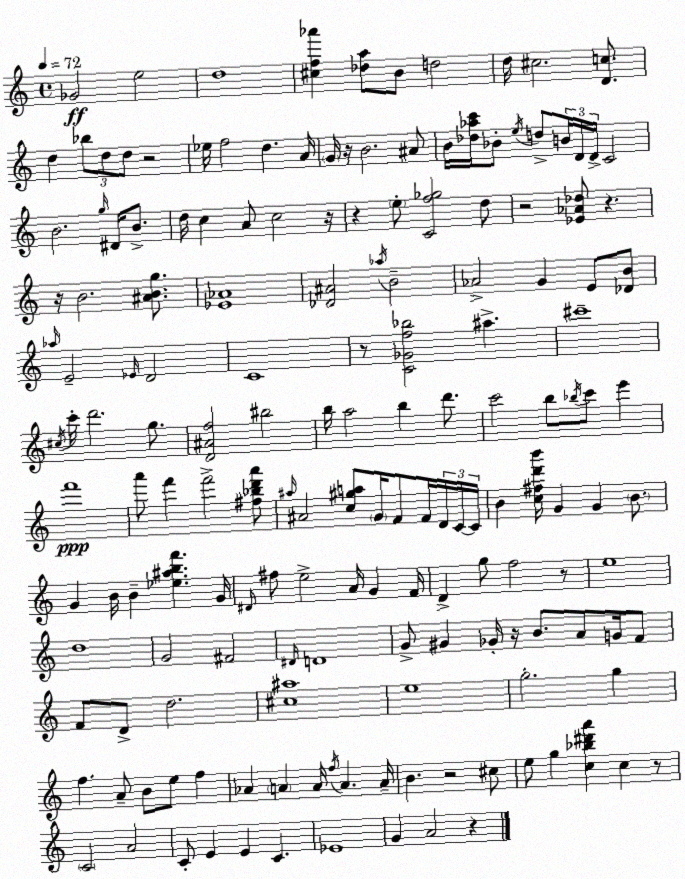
X:1
T:
M:C
L:1/8
Q:1/4=72
K:C
!ff!_G4 e4 | d8 | [^cf_a']2 [_d=a] B =d4 | d/2 ^c6 [D=c]3/2 |
d2 (3_b d d z4 | _e/2 f4 d3 A/2 | G/2 z/2 B6 ^A | B/2 [_d_ac']/2 ._B {/e/2} !accent!=d (3=B/2 =D/2 !accent!=D/2 C4 |
B6 {g/2} ^D/2 !accent!B3/2 | d/2 c2 A c4 z/2 | z2 .e [Cf_g]4 d | z4 [_E_A_d] z3 |
z/2 B6 [^ABg]3/2 | [_E_A]8 | [_D^A]4 {/_a/2} !tenuto!B4 | !accent!_A4 G2 E [_DB] |
{_a/2} !tenuto!E4 {_E/2} D4 | C8 | z [C_Gf_b]4 !accent!^a3 | !tenuto!^c'8 |
{/^c/2} .=c'/2 d'6 g3/2 | [D^Af]4 ^b4 | b/2 a4 b2 d'3/2 | c'4 b {/_b/2} c' e'2 |
!ppp!f'8 | a' f'2 !accent!f'4 [^f_bd'a'] | {^a/2} ^A4 [c^g=a] =G/2 F F/2 (3D/2 C/2- C/2 | B2 [c^fd'b']/2 G2 G2 B3/2 |
G2 B/2 !tenuto!B2 [_e^abf']3 G/2 | {^D/2} ^f !accent!e4 A/2 G2 =F/2 | !accent!D2 g f4 z | e8 |
d8 | G4 ^F4 | {^D/2} =D8 | !accent!G ^G2 ._G/2 z/2 B3/2 A =G/2 F |
F !accent!D d6 | [^c^a]8 | e8 | .g6 g2 |
f3 !tenuto!A B e f2 | _A2 =A2 =A/2 {/f/2} =A3 !tenuto!=A/2 | B3 z4 ^c | e g2 [c_b^d'a']2 c2 z |
C4 A4 | .C E2 E2 C3 | _E8 | G2 A4 z2 |]